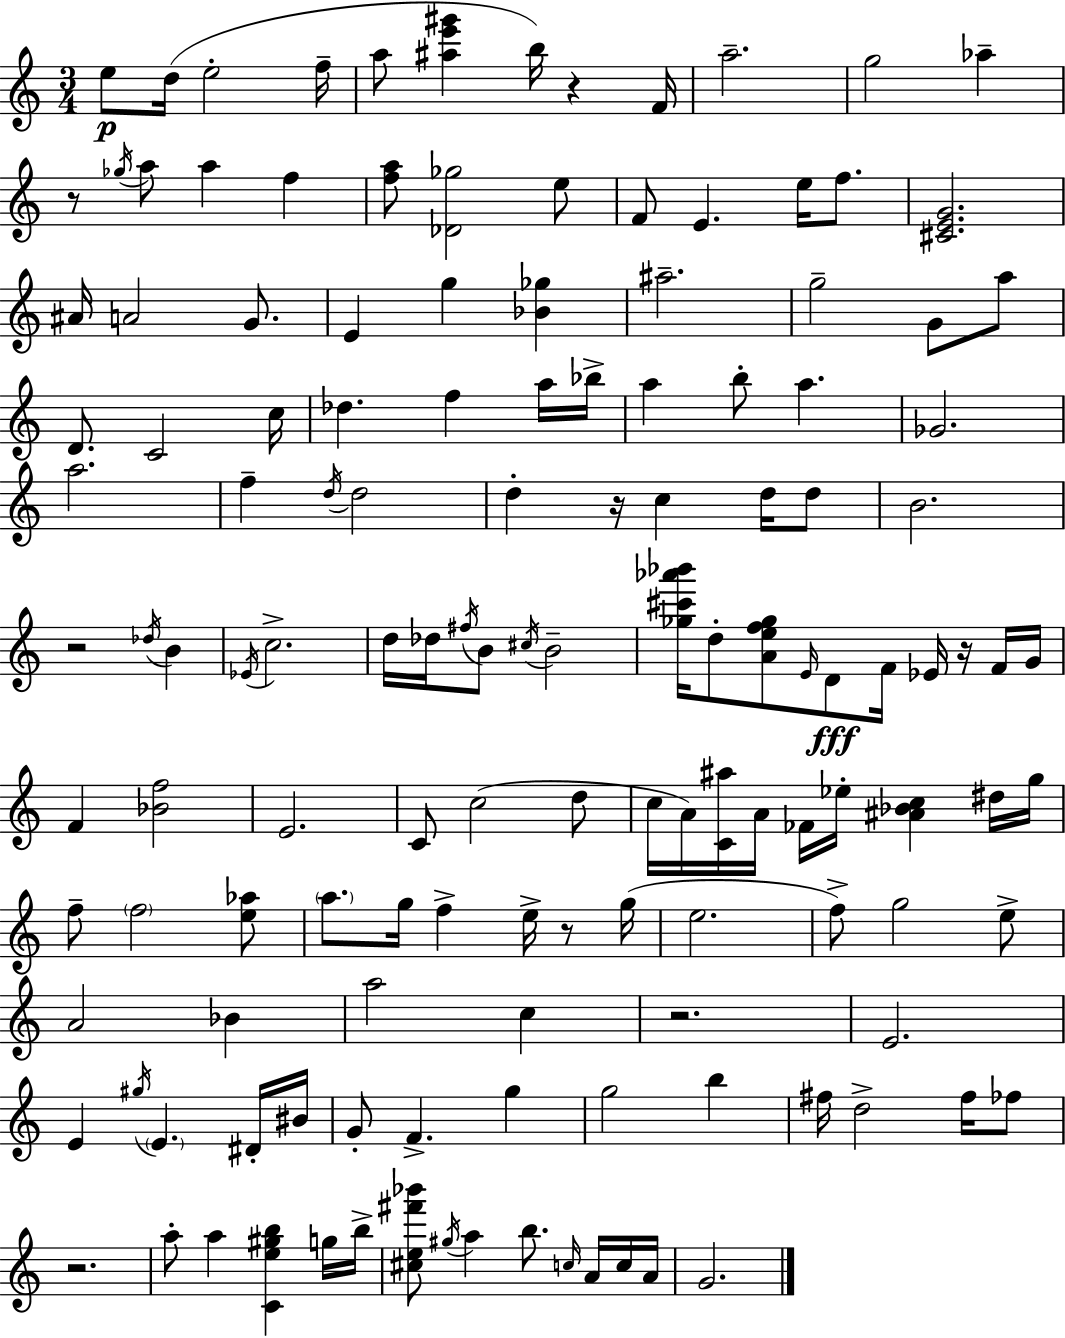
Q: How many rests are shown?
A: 8